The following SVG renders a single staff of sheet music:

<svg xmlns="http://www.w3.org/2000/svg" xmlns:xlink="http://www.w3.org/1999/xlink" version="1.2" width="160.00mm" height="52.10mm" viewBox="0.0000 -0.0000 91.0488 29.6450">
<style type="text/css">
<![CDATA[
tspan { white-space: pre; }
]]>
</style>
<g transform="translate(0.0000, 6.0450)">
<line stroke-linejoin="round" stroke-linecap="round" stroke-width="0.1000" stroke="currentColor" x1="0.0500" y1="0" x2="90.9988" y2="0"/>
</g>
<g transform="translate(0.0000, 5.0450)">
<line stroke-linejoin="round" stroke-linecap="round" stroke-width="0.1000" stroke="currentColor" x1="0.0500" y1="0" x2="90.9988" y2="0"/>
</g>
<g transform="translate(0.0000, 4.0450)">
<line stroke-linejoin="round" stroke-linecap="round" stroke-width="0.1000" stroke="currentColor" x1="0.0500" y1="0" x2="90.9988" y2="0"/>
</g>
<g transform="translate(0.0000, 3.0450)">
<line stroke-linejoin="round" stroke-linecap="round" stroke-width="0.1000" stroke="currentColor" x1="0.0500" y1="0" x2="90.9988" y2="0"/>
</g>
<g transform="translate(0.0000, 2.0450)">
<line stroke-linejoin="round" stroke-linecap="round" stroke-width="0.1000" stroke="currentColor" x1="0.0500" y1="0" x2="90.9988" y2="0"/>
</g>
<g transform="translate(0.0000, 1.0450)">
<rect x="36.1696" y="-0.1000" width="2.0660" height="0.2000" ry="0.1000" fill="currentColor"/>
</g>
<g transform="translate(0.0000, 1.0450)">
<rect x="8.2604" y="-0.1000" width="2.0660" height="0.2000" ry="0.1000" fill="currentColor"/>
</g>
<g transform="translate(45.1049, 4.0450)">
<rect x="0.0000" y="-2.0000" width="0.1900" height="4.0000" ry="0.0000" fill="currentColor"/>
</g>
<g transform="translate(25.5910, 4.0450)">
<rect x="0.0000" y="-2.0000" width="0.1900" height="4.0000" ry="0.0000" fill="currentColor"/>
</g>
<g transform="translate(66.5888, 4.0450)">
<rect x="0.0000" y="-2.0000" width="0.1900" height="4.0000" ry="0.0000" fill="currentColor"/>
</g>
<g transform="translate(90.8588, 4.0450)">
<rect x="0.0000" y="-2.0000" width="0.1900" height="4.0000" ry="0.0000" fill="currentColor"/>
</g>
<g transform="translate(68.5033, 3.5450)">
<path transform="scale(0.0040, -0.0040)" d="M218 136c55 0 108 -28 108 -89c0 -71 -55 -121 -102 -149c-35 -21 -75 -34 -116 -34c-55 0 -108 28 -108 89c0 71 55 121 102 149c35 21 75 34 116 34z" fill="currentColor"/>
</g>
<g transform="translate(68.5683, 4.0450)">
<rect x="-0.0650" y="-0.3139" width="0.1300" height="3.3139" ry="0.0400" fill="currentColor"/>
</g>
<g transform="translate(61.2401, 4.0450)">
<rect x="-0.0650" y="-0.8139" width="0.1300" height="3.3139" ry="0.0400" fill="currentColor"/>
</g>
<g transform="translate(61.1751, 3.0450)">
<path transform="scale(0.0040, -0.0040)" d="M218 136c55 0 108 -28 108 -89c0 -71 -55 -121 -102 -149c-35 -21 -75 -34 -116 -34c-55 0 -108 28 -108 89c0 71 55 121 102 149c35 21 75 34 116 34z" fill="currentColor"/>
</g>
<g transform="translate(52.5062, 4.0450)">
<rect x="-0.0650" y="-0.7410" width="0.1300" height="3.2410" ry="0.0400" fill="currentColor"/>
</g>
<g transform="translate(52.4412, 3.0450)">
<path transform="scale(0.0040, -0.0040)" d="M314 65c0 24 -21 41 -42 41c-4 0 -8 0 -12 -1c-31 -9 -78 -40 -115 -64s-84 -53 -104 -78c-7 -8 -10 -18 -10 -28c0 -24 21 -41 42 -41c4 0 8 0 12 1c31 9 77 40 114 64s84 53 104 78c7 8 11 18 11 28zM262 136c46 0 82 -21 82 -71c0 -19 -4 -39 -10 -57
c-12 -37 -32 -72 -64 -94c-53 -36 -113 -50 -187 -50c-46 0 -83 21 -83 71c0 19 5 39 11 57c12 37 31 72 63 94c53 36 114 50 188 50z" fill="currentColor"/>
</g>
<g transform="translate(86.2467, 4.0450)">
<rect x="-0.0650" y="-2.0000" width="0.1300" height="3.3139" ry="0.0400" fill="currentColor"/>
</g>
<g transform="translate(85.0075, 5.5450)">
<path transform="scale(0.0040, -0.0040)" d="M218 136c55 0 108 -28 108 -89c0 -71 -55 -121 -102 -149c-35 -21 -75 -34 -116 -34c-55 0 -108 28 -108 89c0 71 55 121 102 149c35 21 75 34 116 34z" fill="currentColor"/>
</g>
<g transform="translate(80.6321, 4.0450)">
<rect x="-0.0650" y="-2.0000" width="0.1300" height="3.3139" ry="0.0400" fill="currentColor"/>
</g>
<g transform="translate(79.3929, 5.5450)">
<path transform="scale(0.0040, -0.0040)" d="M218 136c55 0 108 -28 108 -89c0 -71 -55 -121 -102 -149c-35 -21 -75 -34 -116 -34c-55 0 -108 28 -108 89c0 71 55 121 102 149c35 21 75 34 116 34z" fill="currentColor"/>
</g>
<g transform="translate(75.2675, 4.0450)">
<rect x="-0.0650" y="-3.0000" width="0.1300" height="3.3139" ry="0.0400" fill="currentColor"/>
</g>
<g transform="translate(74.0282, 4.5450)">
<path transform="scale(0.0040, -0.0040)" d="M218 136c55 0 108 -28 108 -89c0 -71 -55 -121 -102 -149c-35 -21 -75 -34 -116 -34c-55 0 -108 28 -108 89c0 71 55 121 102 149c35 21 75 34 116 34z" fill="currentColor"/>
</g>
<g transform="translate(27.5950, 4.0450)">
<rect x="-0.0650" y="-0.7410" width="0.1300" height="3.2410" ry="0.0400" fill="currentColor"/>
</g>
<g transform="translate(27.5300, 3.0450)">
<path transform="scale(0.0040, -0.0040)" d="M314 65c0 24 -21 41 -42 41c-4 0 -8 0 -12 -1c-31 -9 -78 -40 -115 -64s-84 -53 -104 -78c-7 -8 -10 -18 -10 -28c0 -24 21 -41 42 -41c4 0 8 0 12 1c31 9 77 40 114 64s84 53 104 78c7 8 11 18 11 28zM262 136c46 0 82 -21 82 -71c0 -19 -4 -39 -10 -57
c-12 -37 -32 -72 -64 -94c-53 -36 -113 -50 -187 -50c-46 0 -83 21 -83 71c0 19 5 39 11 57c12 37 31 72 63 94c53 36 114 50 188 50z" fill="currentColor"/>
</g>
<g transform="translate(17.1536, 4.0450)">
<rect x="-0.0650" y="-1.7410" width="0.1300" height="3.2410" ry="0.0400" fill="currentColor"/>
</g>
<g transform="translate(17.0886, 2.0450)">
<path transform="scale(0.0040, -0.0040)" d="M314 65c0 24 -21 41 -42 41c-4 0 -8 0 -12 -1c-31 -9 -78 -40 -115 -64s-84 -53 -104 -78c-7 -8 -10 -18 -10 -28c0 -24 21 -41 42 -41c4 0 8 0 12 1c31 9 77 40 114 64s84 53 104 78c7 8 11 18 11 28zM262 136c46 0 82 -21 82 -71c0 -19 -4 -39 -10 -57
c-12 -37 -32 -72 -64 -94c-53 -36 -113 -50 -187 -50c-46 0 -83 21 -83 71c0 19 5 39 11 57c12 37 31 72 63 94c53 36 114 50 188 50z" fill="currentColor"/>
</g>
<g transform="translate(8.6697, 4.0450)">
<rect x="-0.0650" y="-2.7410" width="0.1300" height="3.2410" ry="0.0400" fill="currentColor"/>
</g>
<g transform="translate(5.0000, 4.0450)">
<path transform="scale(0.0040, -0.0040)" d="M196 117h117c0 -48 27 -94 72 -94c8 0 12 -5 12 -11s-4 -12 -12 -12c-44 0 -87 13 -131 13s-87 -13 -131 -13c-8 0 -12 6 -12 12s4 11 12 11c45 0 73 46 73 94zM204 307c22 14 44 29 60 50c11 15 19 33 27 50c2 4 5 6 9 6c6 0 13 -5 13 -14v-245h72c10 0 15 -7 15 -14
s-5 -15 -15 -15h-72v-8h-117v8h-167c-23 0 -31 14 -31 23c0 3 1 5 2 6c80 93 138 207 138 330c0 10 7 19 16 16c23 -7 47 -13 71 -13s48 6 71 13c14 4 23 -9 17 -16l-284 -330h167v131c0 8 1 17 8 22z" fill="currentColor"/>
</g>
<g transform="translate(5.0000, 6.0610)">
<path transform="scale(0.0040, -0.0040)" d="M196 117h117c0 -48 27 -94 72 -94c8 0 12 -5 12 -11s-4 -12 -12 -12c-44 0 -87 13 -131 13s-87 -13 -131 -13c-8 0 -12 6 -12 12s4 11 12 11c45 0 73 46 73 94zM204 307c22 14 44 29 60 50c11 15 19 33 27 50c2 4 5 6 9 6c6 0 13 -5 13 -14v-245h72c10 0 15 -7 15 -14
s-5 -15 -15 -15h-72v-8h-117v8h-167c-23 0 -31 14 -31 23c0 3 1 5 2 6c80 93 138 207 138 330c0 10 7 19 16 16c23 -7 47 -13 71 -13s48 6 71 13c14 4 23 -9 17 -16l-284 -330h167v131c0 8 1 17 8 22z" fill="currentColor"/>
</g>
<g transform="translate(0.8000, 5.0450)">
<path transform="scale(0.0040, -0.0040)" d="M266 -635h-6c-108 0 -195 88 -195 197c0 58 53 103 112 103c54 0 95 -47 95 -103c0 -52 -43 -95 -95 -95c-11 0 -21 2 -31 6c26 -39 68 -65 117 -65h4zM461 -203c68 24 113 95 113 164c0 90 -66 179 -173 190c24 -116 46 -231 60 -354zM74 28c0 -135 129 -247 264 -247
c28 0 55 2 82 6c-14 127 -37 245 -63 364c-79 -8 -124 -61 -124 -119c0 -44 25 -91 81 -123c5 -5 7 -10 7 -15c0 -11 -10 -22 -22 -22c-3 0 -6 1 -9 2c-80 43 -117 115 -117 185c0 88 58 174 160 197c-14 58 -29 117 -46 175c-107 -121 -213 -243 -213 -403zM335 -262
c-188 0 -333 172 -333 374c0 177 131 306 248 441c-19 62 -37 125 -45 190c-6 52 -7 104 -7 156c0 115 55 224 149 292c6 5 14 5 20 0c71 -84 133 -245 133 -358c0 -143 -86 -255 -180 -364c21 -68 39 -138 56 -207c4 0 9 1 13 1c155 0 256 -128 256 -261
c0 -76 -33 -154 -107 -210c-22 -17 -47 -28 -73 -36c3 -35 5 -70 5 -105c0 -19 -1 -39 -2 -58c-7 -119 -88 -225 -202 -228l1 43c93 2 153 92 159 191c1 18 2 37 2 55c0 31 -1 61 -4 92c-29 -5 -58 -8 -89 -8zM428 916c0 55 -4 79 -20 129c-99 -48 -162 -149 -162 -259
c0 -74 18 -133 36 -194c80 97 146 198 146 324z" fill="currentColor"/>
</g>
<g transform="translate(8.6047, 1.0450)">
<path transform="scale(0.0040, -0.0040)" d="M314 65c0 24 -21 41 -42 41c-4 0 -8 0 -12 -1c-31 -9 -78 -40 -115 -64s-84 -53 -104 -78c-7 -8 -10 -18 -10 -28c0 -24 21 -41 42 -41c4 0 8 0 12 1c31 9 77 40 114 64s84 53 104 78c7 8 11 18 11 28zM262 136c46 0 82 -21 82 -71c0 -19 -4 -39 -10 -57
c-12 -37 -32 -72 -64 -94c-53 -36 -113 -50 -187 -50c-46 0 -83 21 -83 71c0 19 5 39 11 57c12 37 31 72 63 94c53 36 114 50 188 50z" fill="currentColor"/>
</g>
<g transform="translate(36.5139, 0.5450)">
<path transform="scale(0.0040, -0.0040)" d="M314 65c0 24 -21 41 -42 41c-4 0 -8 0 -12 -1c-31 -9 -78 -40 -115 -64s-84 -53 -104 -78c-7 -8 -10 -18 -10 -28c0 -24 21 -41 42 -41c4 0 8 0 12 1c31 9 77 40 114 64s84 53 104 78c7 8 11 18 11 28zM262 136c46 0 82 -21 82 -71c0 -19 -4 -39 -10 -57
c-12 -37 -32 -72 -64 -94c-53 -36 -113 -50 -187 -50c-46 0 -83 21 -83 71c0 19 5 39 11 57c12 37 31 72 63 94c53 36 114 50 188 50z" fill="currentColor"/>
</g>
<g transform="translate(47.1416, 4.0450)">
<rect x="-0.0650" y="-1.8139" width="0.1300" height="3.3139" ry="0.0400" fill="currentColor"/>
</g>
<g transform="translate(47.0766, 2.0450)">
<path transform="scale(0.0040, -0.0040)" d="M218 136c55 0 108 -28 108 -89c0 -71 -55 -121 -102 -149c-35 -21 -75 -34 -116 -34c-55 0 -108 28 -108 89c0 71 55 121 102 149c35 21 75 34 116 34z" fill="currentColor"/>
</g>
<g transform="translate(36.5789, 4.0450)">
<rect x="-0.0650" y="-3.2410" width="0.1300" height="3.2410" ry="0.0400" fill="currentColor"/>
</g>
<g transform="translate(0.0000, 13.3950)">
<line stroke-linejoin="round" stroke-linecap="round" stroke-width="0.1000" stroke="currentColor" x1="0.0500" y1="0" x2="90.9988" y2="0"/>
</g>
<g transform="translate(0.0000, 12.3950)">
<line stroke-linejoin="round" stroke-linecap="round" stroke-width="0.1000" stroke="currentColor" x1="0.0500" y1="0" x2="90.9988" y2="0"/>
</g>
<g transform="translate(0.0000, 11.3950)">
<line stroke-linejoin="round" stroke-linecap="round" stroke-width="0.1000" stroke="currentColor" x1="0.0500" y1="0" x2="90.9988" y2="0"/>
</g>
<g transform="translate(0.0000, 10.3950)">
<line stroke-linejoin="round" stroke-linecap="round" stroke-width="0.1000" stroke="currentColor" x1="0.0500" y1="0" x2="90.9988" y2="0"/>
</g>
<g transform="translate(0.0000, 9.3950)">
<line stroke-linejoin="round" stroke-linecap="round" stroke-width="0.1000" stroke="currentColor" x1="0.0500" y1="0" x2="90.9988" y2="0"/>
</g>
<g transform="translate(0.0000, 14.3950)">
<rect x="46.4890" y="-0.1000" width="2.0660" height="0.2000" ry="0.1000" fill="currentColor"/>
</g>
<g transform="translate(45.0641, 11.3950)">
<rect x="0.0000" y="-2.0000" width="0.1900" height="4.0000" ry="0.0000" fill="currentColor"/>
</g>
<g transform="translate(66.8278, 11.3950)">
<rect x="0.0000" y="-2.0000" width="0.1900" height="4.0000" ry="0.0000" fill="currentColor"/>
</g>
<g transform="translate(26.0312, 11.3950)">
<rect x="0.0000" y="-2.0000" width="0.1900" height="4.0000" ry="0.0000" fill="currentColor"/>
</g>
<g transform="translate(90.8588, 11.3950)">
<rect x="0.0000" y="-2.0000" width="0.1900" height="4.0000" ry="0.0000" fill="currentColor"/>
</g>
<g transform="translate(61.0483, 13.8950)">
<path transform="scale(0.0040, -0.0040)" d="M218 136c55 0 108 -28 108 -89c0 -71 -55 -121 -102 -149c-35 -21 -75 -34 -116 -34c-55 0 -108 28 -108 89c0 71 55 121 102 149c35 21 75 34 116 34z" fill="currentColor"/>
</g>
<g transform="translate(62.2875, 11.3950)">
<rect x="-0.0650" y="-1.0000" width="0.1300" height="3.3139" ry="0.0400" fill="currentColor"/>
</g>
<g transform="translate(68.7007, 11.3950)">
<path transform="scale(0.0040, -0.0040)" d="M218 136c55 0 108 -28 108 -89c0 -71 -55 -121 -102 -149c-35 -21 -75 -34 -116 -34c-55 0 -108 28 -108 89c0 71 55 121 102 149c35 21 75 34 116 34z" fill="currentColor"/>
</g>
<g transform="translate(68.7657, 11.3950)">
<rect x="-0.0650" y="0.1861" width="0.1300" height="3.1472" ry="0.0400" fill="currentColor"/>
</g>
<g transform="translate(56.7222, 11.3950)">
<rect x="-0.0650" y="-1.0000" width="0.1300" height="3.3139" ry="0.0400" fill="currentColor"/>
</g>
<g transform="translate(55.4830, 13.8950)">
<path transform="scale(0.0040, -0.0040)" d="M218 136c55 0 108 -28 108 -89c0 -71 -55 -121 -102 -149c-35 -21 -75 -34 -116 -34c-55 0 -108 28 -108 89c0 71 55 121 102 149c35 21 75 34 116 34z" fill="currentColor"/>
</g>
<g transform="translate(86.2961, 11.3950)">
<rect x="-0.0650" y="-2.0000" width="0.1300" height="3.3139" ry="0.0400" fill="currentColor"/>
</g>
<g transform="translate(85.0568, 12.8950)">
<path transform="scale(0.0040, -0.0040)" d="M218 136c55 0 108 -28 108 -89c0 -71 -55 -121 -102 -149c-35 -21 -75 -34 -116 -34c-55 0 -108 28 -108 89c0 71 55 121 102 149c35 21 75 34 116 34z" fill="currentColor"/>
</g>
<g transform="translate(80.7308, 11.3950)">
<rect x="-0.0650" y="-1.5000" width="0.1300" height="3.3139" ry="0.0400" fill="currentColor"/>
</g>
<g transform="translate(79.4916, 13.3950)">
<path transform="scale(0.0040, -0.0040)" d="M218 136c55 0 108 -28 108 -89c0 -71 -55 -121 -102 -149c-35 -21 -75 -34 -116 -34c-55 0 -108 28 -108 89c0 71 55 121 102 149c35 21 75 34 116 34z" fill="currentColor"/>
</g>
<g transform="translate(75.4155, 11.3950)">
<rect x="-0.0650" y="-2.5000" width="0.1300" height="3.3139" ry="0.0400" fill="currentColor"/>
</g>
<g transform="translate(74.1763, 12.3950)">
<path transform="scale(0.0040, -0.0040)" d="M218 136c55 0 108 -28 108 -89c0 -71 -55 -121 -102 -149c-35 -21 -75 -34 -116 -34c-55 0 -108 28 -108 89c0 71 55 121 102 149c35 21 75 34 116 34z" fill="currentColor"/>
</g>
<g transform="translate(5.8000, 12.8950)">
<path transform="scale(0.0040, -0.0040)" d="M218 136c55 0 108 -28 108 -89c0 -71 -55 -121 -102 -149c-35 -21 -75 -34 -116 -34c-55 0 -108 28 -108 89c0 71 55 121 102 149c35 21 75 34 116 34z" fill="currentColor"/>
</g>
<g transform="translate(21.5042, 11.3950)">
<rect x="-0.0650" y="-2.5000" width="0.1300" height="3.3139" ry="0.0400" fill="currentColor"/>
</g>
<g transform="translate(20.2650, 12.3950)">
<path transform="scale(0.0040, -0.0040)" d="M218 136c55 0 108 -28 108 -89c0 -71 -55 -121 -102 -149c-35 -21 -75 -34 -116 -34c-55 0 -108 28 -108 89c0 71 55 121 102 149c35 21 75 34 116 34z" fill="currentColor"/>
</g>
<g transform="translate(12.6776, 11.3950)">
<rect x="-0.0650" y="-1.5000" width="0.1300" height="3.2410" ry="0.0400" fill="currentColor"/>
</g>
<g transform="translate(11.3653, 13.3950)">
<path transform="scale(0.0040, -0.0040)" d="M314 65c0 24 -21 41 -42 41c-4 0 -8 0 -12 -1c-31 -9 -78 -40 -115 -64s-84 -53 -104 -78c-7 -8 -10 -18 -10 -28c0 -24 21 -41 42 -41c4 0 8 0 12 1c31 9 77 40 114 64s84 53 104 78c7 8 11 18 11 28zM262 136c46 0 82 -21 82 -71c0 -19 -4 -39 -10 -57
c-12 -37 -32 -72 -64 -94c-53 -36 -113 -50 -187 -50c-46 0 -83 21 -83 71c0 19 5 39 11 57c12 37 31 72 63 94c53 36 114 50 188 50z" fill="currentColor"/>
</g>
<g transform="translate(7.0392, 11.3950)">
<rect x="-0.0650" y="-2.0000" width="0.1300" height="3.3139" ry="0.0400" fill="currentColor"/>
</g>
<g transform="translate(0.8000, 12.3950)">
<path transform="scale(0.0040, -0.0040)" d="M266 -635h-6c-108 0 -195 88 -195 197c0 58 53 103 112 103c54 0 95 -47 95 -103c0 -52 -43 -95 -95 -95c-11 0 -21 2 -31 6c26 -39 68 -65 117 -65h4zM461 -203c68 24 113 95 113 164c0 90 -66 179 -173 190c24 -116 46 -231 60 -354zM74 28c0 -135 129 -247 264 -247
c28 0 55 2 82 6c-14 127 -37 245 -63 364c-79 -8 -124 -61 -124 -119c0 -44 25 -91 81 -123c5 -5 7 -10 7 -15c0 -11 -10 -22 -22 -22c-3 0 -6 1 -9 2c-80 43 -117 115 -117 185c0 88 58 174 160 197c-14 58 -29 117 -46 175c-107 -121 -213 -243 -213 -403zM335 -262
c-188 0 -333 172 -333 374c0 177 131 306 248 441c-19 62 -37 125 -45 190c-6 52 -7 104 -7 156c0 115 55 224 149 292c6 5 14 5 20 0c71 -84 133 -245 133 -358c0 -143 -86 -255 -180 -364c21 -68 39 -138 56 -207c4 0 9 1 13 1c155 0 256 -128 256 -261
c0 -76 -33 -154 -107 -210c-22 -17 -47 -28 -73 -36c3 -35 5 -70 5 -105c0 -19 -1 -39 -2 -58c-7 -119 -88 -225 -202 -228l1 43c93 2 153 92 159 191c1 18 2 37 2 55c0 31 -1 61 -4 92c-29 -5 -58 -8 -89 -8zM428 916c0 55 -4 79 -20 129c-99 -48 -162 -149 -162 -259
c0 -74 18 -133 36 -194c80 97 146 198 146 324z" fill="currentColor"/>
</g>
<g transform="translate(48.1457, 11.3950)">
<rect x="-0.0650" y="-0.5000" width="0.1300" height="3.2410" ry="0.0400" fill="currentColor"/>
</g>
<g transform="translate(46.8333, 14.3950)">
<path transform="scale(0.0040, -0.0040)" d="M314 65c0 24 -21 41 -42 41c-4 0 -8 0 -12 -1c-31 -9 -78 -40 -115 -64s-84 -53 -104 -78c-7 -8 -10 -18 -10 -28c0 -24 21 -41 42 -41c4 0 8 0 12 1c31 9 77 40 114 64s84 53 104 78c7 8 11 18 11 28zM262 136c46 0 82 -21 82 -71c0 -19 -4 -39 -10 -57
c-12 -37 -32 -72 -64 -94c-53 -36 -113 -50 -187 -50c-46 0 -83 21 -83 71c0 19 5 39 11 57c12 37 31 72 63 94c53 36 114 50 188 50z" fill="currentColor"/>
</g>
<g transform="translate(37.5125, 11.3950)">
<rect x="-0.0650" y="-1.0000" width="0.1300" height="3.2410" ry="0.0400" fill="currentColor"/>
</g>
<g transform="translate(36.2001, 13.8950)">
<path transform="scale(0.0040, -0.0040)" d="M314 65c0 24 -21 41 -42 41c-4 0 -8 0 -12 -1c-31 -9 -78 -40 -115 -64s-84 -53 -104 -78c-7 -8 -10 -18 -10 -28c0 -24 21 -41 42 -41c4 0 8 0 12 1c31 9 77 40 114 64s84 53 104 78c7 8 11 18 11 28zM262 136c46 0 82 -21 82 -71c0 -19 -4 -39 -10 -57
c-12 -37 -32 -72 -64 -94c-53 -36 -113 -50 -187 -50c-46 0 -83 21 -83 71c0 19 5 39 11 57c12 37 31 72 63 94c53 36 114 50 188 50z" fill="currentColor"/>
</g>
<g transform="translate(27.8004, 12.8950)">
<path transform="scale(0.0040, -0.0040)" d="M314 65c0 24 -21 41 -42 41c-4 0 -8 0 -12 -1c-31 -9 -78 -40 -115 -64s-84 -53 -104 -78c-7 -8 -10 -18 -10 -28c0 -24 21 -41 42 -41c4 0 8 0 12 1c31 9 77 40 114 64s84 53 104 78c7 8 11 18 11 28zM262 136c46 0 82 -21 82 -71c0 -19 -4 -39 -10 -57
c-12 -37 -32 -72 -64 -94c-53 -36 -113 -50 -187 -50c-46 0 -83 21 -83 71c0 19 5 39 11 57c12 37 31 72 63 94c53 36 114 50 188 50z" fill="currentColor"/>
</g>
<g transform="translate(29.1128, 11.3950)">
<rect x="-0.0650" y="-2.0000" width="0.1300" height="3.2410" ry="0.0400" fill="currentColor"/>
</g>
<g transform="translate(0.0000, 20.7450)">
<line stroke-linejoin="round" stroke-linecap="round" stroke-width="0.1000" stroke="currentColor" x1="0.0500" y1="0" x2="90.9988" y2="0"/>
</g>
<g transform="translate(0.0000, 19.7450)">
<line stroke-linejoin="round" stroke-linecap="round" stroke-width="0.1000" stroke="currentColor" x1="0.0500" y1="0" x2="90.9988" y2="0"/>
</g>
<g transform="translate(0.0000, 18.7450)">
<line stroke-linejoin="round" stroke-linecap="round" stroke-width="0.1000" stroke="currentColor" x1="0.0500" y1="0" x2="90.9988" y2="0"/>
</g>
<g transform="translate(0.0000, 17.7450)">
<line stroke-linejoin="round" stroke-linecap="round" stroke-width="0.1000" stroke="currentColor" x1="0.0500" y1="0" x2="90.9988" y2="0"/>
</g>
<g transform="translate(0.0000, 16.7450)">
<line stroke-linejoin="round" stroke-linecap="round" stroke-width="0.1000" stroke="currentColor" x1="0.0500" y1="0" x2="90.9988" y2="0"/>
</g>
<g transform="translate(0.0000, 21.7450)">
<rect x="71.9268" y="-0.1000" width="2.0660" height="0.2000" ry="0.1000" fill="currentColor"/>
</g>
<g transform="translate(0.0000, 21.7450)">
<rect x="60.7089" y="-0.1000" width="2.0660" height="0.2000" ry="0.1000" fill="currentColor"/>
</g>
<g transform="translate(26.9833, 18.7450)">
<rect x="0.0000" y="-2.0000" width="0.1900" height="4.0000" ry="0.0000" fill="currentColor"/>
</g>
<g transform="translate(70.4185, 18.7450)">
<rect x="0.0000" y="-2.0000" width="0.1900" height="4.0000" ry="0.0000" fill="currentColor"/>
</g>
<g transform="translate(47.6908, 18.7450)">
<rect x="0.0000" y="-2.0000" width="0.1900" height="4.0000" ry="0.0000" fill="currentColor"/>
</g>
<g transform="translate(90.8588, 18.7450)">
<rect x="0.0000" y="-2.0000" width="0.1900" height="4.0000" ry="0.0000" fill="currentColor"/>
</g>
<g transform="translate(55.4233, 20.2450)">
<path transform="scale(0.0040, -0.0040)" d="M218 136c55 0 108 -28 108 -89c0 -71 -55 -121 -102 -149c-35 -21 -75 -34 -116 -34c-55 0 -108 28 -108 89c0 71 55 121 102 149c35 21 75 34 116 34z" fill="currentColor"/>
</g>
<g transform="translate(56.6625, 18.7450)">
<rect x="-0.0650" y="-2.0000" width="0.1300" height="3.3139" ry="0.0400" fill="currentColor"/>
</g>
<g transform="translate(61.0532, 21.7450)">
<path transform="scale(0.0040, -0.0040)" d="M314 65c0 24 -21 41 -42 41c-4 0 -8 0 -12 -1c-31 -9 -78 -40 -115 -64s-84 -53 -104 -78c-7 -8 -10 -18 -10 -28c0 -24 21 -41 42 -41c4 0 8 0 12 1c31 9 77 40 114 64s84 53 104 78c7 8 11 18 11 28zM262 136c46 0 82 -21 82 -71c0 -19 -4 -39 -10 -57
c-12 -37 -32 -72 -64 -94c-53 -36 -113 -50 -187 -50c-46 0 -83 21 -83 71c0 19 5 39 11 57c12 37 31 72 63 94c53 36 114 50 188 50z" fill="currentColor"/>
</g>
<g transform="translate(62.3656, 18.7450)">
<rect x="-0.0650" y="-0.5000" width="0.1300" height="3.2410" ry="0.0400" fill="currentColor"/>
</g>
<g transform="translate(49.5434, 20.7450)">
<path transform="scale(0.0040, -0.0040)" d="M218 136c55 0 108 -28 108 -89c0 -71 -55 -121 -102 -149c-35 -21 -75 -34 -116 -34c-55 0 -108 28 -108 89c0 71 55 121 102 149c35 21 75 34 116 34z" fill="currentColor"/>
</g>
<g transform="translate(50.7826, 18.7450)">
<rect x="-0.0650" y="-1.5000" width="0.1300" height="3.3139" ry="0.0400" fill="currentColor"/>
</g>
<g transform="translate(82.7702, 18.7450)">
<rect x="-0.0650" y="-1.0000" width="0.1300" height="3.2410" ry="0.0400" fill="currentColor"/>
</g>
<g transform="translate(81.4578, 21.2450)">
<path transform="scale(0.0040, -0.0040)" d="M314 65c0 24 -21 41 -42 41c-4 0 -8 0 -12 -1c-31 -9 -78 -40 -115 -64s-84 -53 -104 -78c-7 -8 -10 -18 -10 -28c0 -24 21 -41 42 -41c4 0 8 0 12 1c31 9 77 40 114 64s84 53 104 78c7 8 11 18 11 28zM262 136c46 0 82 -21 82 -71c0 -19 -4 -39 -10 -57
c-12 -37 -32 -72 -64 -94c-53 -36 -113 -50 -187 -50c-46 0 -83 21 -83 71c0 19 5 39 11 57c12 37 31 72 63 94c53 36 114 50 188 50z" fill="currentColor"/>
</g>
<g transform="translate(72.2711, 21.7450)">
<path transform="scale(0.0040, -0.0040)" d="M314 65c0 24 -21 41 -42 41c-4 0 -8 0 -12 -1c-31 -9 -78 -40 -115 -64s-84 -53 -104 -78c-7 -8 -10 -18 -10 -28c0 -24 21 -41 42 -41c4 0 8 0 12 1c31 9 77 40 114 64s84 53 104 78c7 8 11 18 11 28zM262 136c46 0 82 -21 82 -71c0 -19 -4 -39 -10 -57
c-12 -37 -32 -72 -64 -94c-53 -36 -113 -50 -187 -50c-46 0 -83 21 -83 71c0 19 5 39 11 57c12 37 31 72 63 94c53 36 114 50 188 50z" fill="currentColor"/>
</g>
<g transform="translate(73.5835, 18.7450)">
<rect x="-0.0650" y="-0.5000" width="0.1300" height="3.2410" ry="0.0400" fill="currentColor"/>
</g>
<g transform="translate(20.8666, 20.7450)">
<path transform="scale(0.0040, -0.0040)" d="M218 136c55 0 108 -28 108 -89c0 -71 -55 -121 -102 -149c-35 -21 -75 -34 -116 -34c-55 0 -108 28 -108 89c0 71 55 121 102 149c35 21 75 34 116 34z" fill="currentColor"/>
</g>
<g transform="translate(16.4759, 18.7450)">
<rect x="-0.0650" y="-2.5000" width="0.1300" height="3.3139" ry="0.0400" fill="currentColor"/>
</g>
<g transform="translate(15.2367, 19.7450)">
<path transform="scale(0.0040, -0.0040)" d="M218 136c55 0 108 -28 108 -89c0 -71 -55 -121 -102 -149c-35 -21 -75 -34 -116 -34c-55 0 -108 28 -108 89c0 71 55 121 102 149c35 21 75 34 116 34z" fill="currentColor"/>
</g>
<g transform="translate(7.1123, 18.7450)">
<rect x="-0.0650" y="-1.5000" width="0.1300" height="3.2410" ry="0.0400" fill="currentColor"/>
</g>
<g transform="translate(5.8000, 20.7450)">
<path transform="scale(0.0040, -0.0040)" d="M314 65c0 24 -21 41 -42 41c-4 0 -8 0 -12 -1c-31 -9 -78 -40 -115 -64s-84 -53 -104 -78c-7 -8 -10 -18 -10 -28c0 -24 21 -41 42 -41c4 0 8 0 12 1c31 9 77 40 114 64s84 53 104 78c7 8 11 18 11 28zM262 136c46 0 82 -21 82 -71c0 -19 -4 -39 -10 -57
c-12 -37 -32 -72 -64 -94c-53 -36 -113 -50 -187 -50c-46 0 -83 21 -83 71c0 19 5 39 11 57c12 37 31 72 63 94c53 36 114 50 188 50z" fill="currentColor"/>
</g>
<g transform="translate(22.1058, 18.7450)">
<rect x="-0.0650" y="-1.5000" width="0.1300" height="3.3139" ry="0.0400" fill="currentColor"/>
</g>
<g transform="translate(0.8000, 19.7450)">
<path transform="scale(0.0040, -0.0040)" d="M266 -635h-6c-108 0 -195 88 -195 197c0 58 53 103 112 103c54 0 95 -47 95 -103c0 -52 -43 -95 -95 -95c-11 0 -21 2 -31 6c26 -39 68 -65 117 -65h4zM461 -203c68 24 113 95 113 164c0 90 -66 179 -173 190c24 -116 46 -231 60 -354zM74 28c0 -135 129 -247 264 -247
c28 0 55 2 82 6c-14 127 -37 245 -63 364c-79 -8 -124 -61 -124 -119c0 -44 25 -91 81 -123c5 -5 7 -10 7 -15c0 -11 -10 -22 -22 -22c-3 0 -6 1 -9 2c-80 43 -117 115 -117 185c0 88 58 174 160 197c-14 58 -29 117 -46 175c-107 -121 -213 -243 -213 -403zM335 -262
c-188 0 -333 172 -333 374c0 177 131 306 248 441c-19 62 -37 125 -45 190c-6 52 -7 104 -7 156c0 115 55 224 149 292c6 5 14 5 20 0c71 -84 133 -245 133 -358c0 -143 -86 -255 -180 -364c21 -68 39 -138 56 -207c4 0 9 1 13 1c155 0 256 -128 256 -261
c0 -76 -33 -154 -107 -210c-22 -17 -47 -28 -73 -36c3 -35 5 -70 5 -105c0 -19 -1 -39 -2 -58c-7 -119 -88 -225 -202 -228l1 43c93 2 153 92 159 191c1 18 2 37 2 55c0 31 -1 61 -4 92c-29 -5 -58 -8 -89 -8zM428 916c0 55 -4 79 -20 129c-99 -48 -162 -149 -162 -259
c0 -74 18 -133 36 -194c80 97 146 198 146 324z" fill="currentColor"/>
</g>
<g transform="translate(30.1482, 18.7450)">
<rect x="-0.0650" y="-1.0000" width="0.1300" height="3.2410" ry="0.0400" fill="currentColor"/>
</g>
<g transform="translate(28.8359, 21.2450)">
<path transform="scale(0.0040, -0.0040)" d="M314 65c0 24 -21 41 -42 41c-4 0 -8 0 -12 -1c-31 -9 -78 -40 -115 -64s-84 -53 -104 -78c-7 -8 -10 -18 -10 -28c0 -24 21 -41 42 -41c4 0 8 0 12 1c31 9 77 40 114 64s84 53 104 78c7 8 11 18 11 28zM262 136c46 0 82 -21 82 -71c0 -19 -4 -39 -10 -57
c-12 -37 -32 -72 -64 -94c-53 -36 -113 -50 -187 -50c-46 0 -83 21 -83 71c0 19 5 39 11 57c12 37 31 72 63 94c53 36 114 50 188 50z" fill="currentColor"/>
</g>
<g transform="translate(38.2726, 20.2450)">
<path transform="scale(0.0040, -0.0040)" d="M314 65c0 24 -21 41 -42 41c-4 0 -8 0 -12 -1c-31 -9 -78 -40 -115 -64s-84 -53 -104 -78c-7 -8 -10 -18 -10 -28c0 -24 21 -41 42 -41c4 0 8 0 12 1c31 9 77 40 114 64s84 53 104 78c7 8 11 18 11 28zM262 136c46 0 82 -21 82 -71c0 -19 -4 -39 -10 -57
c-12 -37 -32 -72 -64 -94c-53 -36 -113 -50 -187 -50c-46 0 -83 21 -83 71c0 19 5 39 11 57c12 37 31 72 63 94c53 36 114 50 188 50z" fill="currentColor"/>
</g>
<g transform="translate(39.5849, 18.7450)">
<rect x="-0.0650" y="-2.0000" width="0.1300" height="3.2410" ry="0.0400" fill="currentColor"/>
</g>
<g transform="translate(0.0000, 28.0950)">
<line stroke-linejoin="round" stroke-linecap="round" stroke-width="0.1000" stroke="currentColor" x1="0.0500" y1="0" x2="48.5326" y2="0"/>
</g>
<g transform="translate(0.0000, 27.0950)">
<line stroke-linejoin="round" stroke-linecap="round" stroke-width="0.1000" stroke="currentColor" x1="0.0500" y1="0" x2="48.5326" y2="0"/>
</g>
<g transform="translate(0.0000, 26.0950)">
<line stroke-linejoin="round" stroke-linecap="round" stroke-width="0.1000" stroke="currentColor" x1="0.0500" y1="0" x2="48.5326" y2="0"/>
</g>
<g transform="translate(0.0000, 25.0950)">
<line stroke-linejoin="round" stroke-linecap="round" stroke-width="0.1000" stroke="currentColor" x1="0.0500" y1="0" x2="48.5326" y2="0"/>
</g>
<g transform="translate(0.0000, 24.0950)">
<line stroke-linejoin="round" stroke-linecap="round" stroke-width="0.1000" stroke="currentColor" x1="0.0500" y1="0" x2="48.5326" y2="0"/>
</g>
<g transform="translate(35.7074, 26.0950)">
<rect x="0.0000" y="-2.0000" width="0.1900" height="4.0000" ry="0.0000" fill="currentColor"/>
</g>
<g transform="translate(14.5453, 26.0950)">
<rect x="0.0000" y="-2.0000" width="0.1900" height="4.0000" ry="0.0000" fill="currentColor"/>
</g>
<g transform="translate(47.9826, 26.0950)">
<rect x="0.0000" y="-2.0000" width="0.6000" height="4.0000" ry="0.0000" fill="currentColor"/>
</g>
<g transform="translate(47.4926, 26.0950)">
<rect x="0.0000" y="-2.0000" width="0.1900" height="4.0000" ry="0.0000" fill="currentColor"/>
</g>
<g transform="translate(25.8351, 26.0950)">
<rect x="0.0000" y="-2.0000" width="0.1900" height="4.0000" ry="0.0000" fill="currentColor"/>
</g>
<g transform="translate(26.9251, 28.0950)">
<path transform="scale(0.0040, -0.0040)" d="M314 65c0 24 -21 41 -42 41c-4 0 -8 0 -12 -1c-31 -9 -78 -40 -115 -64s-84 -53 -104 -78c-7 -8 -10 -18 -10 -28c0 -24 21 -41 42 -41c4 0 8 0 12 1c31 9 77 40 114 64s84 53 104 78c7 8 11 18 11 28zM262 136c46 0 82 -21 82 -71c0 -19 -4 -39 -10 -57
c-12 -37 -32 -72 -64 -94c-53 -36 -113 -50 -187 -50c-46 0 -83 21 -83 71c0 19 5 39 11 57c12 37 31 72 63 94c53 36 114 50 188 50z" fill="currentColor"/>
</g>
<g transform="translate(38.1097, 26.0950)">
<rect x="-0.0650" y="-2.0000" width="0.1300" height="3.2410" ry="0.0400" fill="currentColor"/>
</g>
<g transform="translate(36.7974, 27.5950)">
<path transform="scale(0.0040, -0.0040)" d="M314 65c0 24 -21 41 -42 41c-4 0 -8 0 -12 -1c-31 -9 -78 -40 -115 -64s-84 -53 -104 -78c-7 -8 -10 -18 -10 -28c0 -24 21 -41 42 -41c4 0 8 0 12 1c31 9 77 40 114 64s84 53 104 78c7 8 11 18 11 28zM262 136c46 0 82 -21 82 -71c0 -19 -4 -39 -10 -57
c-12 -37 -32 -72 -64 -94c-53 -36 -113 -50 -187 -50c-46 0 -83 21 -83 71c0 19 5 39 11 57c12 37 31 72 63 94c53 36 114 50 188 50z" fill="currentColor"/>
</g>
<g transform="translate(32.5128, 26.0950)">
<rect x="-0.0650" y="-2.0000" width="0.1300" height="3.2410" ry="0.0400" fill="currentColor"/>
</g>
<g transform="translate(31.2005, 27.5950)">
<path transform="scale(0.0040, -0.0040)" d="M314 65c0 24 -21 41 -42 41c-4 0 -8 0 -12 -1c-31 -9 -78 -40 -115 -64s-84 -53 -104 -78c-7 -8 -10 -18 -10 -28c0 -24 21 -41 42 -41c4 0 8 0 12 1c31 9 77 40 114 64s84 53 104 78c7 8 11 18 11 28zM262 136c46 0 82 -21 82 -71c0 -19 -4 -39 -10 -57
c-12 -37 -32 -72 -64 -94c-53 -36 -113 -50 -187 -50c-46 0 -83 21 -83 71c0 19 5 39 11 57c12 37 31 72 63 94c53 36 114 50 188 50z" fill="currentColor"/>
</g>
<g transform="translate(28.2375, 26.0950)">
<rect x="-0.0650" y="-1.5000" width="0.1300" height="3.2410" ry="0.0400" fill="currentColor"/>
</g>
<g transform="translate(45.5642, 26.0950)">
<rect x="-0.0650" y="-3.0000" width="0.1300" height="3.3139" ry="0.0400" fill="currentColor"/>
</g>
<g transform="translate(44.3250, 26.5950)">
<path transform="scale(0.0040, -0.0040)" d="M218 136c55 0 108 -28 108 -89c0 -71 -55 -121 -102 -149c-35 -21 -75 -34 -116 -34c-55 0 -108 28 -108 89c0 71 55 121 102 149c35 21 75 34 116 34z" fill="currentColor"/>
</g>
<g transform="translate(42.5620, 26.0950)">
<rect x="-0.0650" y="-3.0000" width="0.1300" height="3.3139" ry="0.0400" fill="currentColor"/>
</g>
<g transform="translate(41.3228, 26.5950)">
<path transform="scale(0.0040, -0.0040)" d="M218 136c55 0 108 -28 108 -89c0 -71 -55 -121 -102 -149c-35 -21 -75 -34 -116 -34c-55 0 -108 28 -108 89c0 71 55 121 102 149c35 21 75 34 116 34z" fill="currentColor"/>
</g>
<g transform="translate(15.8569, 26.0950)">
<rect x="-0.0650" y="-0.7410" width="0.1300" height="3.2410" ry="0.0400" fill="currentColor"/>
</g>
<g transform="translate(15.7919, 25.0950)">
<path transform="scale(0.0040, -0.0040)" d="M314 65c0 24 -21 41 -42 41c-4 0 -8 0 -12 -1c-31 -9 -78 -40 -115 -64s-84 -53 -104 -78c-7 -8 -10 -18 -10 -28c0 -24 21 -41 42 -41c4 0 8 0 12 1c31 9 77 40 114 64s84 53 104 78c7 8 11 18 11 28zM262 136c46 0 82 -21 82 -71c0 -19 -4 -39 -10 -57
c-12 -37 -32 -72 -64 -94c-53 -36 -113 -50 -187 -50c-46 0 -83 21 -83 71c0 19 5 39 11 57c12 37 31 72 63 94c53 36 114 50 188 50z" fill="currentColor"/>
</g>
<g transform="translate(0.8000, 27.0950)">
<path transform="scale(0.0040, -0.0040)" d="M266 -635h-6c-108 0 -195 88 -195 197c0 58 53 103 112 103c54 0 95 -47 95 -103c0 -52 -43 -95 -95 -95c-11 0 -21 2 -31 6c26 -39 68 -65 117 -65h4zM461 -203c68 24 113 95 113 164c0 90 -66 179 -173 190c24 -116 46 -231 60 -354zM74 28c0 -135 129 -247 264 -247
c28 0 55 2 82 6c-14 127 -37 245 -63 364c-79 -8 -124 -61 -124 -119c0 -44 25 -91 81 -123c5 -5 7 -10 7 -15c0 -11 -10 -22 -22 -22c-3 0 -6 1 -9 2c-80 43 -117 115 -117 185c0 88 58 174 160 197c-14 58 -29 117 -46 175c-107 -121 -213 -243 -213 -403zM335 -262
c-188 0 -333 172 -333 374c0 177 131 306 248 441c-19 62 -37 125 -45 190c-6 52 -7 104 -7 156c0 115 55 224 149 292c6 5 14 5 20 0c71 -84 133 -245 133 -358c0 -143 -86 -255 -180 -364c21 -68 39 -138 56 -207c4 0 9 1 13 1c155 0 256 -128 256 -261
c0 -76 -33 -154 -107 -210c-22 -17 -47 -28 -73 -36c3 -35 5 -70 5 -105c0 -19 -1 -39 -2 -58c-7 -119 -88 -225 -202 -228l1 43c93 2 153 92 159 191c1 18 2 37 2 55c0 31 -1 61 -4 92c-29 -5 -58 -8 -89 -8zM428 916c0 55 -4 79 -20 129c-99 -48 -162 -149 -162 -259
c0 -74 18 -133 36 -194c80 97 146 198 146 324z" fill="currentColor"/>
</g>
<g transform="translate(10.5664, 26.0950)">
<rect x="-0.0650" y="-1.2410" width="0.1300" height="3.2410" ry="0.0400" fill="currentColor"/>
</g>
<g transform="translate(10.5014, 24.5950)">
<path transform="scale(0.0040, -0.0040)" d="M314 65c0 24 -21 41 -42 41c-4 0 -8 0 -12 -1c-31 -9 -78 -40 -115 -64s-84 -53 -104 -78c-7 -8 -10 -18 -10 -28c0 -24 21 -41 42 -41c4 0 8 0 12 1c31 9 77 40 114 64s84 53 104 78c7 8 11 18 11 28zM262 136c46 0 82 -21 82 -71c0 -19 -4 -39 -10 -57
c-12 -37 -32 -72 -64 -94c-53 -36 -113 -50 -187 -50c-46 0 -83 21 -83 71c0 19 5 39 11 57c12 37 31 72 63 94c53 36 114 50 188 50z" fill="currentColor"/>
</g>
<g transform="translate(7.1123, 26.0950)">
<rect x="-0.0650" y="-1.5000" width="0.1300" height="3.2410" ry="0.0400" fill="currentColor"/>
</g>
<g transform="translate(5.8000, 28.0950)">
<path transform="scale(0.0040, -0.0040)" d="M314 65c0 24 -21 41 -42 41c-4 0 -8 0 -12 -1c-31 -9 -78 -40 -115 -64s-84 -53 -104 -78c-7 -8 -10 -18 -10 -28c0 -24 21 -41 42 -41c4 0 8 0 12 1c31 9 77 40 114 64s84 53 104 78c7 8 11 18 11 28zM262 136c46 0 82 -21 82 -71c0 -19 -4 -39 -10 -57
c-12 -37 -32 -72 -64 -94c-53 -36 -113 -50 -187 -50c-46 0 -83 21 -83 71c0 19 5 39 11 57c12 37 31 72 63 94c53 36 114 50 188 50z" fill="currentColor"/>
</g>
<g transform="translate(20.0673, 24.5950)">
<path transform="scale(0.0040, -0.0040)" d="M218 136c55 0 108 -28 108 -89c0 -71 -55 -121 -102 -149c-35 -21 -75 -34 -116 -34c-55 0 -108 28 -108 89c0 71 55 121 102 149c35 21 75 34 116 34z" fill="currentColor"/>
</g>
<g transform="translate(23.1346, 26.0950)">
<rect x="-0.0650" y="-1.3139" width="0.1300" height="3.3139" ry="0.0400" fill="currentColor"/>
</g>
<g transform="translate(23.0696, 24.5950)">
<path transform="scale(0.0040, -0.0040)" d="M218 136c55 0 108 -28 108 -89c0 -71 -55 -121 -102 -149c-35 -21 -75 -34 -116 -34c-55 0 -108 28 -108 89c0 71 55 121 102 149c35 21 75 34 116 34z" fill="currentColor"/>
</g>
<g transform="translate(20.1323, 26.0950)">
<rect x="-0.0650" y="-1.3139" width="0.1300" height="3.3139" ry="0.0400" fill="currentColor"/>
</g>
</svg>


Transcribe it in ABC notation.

X:1
T:
M:4/4
L:1/8
K:C
a4 f4 | d4 b4 | f2 d4 d2 | c2 A2 F2 F2 |
F2 E4 G2 | F4 D4 | C4 D2 D2 | B2 G2 E2 F2 |
E4 G2 E2 | D4 F4 | E2 F2 C4 | C4 D4 |
E4 e4 | d4 e2 e2 | E4 F4 | F4 A2 A2 |]